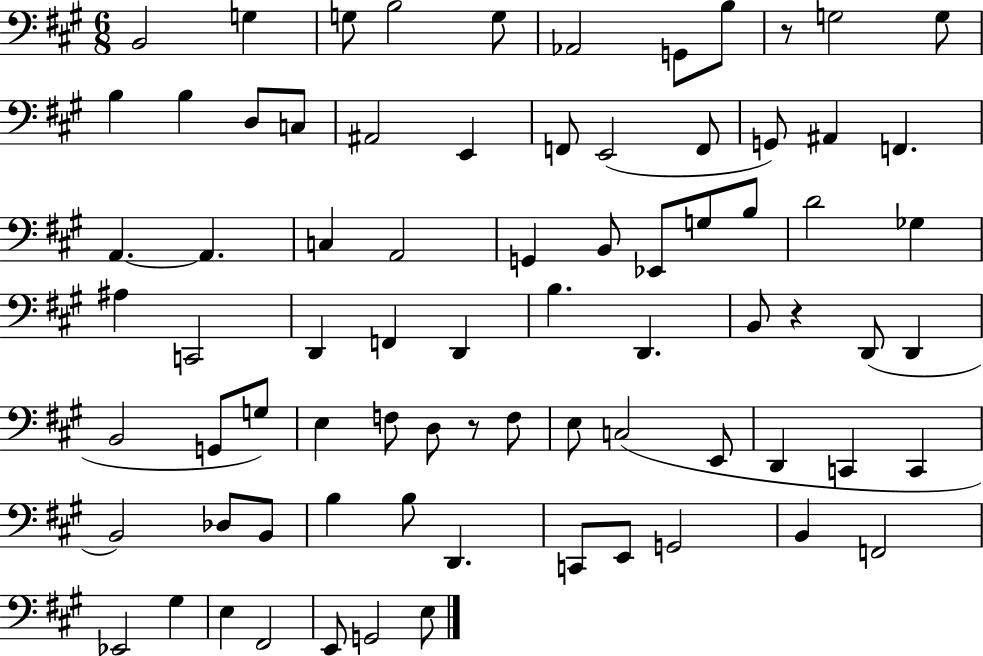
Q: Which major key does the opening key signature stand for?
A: A major